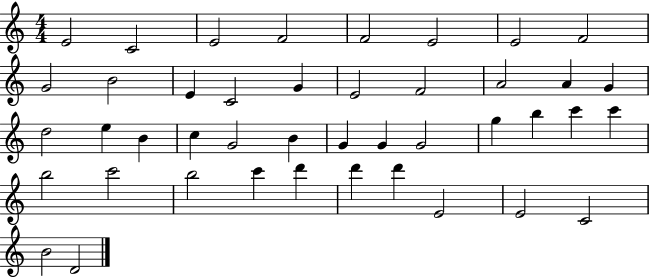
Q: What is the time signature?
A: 4/4